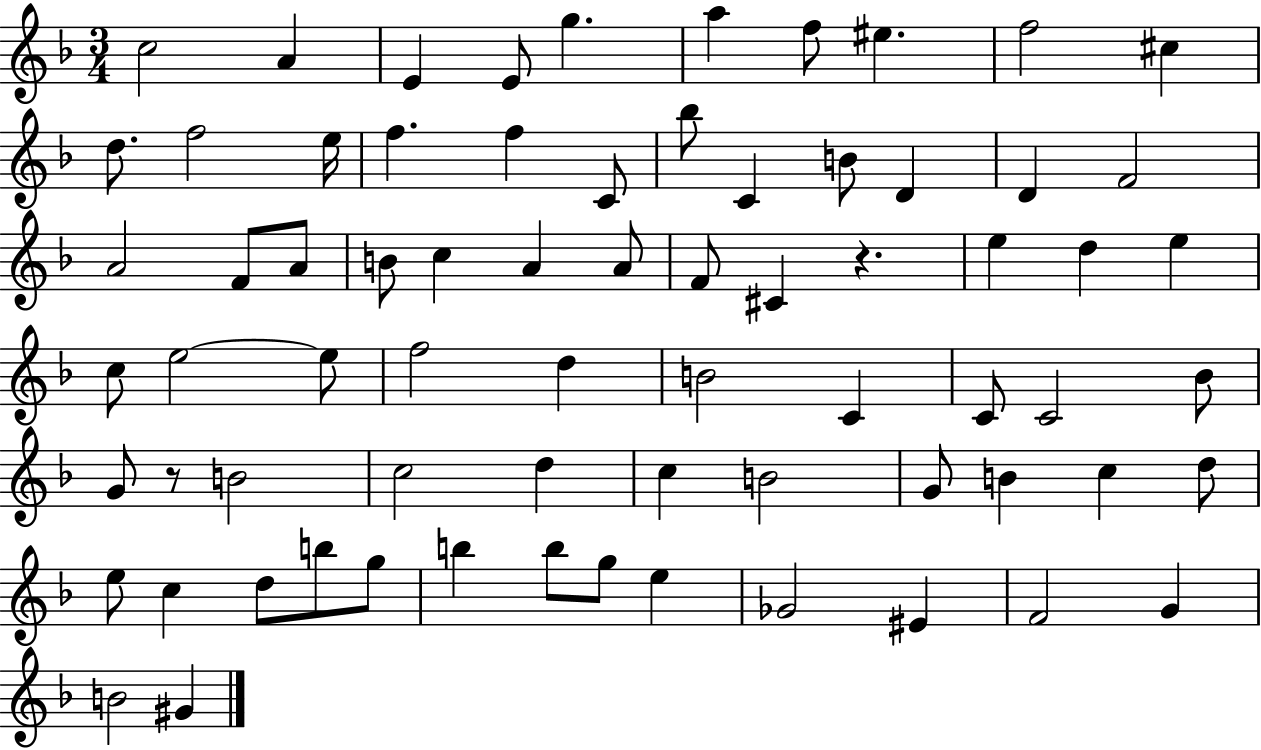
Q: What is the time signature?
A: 3/4